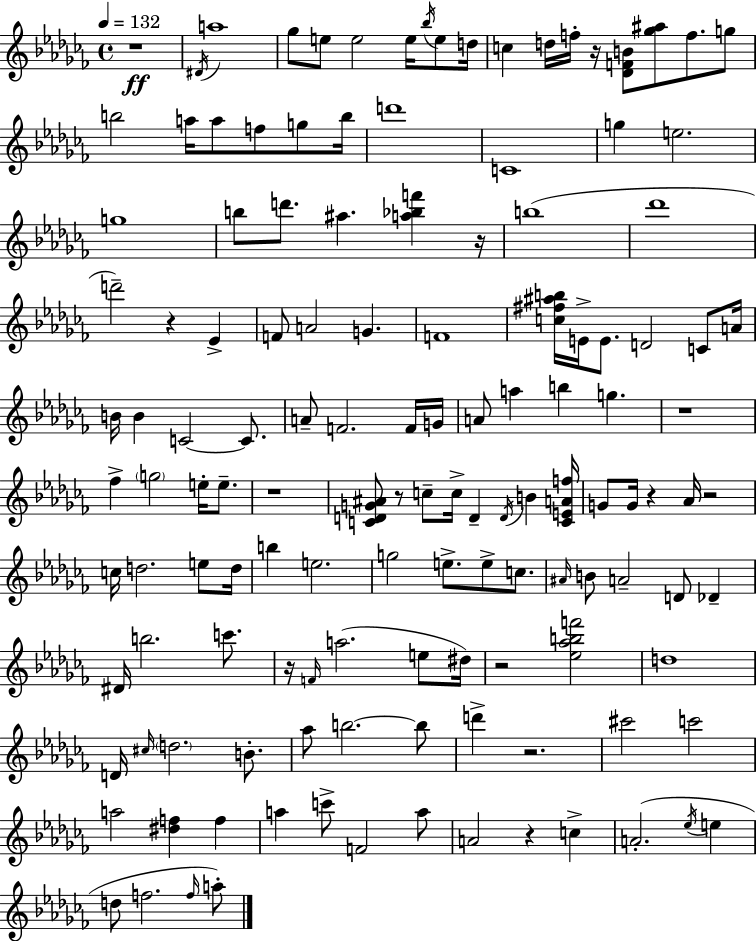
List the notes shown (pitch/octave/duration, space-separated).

R/w {D#4/s} A5/w Gb5/e E5/e E5/h E5/s {Bb5/s} E5/e D5/s C5/q D5/s F5/s R/s [Db4,F4,B4]/e [Gb5,A#5]/e F5/e. G5/e B5/h A5/s A5/e F5/e G5/e B5/s D6/w C4/w G5/q E5/h. G5/w B5/e D6/e. A#5/q. [A5,Bb5,F6]/q R/s B5/w Db6/w D6/h R/q Eb4/q F4/e A4/h G4/q. F4/w [C5,F#5,A#5,B5]/s E4/s E4/e. D4/h C4/e A4/s B4/s B4/q C4/h C4/e. A4/e F4/h. F4/s G4/s A4/e A5/q B5/q G5/q. R/w Fb5/q G5/h E5/s E5/e. R/w [C4,D4,G4,A#4]/e R/e C5/e C5/s D4/q {D4/s} B4/q [C4,E4,A4,F5]/s G4/e G4/s R/q Ab4/s R/h C5/s D5/h. E5/e D5/s B5/q E5/h. G5/h E5/e. E5/e C5/e. {A#4/s} B4/e A4/h D4/e Db4/q D#4/s B5/h. C6/e. R/s {F4/s} A5/h. E5/e D#5/s R/h [Eb5,Ab5,B5,F6]/h D5/w D4/s {C#5/s} D5/h. B4/e. Ab5/e B5/h. B5/e D6/q R/h. C#6/h C6/h A5/h [D#5,F5]/q F5/q A5/q C6/e F4/h A5/e A4/h R/q C5/q A4/h. {Eb5/s} E5/q D5/e F5/h. {F5/s} A5/e